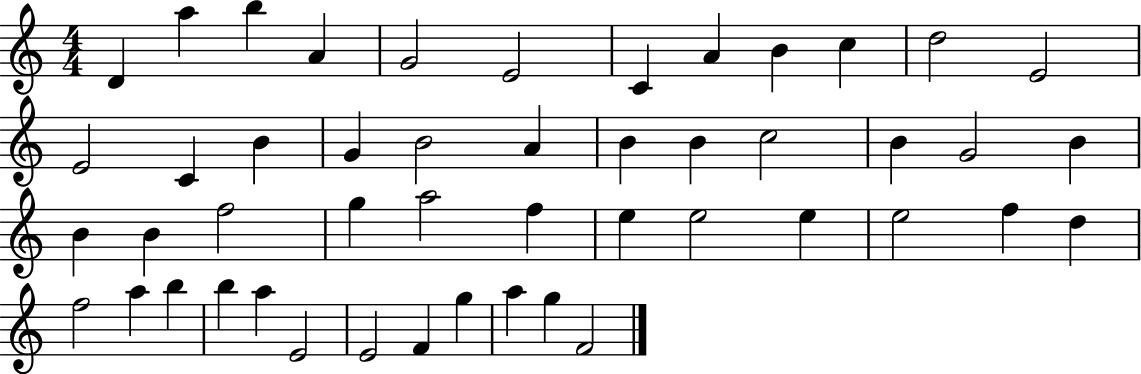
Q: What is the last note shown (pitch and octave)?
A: F4